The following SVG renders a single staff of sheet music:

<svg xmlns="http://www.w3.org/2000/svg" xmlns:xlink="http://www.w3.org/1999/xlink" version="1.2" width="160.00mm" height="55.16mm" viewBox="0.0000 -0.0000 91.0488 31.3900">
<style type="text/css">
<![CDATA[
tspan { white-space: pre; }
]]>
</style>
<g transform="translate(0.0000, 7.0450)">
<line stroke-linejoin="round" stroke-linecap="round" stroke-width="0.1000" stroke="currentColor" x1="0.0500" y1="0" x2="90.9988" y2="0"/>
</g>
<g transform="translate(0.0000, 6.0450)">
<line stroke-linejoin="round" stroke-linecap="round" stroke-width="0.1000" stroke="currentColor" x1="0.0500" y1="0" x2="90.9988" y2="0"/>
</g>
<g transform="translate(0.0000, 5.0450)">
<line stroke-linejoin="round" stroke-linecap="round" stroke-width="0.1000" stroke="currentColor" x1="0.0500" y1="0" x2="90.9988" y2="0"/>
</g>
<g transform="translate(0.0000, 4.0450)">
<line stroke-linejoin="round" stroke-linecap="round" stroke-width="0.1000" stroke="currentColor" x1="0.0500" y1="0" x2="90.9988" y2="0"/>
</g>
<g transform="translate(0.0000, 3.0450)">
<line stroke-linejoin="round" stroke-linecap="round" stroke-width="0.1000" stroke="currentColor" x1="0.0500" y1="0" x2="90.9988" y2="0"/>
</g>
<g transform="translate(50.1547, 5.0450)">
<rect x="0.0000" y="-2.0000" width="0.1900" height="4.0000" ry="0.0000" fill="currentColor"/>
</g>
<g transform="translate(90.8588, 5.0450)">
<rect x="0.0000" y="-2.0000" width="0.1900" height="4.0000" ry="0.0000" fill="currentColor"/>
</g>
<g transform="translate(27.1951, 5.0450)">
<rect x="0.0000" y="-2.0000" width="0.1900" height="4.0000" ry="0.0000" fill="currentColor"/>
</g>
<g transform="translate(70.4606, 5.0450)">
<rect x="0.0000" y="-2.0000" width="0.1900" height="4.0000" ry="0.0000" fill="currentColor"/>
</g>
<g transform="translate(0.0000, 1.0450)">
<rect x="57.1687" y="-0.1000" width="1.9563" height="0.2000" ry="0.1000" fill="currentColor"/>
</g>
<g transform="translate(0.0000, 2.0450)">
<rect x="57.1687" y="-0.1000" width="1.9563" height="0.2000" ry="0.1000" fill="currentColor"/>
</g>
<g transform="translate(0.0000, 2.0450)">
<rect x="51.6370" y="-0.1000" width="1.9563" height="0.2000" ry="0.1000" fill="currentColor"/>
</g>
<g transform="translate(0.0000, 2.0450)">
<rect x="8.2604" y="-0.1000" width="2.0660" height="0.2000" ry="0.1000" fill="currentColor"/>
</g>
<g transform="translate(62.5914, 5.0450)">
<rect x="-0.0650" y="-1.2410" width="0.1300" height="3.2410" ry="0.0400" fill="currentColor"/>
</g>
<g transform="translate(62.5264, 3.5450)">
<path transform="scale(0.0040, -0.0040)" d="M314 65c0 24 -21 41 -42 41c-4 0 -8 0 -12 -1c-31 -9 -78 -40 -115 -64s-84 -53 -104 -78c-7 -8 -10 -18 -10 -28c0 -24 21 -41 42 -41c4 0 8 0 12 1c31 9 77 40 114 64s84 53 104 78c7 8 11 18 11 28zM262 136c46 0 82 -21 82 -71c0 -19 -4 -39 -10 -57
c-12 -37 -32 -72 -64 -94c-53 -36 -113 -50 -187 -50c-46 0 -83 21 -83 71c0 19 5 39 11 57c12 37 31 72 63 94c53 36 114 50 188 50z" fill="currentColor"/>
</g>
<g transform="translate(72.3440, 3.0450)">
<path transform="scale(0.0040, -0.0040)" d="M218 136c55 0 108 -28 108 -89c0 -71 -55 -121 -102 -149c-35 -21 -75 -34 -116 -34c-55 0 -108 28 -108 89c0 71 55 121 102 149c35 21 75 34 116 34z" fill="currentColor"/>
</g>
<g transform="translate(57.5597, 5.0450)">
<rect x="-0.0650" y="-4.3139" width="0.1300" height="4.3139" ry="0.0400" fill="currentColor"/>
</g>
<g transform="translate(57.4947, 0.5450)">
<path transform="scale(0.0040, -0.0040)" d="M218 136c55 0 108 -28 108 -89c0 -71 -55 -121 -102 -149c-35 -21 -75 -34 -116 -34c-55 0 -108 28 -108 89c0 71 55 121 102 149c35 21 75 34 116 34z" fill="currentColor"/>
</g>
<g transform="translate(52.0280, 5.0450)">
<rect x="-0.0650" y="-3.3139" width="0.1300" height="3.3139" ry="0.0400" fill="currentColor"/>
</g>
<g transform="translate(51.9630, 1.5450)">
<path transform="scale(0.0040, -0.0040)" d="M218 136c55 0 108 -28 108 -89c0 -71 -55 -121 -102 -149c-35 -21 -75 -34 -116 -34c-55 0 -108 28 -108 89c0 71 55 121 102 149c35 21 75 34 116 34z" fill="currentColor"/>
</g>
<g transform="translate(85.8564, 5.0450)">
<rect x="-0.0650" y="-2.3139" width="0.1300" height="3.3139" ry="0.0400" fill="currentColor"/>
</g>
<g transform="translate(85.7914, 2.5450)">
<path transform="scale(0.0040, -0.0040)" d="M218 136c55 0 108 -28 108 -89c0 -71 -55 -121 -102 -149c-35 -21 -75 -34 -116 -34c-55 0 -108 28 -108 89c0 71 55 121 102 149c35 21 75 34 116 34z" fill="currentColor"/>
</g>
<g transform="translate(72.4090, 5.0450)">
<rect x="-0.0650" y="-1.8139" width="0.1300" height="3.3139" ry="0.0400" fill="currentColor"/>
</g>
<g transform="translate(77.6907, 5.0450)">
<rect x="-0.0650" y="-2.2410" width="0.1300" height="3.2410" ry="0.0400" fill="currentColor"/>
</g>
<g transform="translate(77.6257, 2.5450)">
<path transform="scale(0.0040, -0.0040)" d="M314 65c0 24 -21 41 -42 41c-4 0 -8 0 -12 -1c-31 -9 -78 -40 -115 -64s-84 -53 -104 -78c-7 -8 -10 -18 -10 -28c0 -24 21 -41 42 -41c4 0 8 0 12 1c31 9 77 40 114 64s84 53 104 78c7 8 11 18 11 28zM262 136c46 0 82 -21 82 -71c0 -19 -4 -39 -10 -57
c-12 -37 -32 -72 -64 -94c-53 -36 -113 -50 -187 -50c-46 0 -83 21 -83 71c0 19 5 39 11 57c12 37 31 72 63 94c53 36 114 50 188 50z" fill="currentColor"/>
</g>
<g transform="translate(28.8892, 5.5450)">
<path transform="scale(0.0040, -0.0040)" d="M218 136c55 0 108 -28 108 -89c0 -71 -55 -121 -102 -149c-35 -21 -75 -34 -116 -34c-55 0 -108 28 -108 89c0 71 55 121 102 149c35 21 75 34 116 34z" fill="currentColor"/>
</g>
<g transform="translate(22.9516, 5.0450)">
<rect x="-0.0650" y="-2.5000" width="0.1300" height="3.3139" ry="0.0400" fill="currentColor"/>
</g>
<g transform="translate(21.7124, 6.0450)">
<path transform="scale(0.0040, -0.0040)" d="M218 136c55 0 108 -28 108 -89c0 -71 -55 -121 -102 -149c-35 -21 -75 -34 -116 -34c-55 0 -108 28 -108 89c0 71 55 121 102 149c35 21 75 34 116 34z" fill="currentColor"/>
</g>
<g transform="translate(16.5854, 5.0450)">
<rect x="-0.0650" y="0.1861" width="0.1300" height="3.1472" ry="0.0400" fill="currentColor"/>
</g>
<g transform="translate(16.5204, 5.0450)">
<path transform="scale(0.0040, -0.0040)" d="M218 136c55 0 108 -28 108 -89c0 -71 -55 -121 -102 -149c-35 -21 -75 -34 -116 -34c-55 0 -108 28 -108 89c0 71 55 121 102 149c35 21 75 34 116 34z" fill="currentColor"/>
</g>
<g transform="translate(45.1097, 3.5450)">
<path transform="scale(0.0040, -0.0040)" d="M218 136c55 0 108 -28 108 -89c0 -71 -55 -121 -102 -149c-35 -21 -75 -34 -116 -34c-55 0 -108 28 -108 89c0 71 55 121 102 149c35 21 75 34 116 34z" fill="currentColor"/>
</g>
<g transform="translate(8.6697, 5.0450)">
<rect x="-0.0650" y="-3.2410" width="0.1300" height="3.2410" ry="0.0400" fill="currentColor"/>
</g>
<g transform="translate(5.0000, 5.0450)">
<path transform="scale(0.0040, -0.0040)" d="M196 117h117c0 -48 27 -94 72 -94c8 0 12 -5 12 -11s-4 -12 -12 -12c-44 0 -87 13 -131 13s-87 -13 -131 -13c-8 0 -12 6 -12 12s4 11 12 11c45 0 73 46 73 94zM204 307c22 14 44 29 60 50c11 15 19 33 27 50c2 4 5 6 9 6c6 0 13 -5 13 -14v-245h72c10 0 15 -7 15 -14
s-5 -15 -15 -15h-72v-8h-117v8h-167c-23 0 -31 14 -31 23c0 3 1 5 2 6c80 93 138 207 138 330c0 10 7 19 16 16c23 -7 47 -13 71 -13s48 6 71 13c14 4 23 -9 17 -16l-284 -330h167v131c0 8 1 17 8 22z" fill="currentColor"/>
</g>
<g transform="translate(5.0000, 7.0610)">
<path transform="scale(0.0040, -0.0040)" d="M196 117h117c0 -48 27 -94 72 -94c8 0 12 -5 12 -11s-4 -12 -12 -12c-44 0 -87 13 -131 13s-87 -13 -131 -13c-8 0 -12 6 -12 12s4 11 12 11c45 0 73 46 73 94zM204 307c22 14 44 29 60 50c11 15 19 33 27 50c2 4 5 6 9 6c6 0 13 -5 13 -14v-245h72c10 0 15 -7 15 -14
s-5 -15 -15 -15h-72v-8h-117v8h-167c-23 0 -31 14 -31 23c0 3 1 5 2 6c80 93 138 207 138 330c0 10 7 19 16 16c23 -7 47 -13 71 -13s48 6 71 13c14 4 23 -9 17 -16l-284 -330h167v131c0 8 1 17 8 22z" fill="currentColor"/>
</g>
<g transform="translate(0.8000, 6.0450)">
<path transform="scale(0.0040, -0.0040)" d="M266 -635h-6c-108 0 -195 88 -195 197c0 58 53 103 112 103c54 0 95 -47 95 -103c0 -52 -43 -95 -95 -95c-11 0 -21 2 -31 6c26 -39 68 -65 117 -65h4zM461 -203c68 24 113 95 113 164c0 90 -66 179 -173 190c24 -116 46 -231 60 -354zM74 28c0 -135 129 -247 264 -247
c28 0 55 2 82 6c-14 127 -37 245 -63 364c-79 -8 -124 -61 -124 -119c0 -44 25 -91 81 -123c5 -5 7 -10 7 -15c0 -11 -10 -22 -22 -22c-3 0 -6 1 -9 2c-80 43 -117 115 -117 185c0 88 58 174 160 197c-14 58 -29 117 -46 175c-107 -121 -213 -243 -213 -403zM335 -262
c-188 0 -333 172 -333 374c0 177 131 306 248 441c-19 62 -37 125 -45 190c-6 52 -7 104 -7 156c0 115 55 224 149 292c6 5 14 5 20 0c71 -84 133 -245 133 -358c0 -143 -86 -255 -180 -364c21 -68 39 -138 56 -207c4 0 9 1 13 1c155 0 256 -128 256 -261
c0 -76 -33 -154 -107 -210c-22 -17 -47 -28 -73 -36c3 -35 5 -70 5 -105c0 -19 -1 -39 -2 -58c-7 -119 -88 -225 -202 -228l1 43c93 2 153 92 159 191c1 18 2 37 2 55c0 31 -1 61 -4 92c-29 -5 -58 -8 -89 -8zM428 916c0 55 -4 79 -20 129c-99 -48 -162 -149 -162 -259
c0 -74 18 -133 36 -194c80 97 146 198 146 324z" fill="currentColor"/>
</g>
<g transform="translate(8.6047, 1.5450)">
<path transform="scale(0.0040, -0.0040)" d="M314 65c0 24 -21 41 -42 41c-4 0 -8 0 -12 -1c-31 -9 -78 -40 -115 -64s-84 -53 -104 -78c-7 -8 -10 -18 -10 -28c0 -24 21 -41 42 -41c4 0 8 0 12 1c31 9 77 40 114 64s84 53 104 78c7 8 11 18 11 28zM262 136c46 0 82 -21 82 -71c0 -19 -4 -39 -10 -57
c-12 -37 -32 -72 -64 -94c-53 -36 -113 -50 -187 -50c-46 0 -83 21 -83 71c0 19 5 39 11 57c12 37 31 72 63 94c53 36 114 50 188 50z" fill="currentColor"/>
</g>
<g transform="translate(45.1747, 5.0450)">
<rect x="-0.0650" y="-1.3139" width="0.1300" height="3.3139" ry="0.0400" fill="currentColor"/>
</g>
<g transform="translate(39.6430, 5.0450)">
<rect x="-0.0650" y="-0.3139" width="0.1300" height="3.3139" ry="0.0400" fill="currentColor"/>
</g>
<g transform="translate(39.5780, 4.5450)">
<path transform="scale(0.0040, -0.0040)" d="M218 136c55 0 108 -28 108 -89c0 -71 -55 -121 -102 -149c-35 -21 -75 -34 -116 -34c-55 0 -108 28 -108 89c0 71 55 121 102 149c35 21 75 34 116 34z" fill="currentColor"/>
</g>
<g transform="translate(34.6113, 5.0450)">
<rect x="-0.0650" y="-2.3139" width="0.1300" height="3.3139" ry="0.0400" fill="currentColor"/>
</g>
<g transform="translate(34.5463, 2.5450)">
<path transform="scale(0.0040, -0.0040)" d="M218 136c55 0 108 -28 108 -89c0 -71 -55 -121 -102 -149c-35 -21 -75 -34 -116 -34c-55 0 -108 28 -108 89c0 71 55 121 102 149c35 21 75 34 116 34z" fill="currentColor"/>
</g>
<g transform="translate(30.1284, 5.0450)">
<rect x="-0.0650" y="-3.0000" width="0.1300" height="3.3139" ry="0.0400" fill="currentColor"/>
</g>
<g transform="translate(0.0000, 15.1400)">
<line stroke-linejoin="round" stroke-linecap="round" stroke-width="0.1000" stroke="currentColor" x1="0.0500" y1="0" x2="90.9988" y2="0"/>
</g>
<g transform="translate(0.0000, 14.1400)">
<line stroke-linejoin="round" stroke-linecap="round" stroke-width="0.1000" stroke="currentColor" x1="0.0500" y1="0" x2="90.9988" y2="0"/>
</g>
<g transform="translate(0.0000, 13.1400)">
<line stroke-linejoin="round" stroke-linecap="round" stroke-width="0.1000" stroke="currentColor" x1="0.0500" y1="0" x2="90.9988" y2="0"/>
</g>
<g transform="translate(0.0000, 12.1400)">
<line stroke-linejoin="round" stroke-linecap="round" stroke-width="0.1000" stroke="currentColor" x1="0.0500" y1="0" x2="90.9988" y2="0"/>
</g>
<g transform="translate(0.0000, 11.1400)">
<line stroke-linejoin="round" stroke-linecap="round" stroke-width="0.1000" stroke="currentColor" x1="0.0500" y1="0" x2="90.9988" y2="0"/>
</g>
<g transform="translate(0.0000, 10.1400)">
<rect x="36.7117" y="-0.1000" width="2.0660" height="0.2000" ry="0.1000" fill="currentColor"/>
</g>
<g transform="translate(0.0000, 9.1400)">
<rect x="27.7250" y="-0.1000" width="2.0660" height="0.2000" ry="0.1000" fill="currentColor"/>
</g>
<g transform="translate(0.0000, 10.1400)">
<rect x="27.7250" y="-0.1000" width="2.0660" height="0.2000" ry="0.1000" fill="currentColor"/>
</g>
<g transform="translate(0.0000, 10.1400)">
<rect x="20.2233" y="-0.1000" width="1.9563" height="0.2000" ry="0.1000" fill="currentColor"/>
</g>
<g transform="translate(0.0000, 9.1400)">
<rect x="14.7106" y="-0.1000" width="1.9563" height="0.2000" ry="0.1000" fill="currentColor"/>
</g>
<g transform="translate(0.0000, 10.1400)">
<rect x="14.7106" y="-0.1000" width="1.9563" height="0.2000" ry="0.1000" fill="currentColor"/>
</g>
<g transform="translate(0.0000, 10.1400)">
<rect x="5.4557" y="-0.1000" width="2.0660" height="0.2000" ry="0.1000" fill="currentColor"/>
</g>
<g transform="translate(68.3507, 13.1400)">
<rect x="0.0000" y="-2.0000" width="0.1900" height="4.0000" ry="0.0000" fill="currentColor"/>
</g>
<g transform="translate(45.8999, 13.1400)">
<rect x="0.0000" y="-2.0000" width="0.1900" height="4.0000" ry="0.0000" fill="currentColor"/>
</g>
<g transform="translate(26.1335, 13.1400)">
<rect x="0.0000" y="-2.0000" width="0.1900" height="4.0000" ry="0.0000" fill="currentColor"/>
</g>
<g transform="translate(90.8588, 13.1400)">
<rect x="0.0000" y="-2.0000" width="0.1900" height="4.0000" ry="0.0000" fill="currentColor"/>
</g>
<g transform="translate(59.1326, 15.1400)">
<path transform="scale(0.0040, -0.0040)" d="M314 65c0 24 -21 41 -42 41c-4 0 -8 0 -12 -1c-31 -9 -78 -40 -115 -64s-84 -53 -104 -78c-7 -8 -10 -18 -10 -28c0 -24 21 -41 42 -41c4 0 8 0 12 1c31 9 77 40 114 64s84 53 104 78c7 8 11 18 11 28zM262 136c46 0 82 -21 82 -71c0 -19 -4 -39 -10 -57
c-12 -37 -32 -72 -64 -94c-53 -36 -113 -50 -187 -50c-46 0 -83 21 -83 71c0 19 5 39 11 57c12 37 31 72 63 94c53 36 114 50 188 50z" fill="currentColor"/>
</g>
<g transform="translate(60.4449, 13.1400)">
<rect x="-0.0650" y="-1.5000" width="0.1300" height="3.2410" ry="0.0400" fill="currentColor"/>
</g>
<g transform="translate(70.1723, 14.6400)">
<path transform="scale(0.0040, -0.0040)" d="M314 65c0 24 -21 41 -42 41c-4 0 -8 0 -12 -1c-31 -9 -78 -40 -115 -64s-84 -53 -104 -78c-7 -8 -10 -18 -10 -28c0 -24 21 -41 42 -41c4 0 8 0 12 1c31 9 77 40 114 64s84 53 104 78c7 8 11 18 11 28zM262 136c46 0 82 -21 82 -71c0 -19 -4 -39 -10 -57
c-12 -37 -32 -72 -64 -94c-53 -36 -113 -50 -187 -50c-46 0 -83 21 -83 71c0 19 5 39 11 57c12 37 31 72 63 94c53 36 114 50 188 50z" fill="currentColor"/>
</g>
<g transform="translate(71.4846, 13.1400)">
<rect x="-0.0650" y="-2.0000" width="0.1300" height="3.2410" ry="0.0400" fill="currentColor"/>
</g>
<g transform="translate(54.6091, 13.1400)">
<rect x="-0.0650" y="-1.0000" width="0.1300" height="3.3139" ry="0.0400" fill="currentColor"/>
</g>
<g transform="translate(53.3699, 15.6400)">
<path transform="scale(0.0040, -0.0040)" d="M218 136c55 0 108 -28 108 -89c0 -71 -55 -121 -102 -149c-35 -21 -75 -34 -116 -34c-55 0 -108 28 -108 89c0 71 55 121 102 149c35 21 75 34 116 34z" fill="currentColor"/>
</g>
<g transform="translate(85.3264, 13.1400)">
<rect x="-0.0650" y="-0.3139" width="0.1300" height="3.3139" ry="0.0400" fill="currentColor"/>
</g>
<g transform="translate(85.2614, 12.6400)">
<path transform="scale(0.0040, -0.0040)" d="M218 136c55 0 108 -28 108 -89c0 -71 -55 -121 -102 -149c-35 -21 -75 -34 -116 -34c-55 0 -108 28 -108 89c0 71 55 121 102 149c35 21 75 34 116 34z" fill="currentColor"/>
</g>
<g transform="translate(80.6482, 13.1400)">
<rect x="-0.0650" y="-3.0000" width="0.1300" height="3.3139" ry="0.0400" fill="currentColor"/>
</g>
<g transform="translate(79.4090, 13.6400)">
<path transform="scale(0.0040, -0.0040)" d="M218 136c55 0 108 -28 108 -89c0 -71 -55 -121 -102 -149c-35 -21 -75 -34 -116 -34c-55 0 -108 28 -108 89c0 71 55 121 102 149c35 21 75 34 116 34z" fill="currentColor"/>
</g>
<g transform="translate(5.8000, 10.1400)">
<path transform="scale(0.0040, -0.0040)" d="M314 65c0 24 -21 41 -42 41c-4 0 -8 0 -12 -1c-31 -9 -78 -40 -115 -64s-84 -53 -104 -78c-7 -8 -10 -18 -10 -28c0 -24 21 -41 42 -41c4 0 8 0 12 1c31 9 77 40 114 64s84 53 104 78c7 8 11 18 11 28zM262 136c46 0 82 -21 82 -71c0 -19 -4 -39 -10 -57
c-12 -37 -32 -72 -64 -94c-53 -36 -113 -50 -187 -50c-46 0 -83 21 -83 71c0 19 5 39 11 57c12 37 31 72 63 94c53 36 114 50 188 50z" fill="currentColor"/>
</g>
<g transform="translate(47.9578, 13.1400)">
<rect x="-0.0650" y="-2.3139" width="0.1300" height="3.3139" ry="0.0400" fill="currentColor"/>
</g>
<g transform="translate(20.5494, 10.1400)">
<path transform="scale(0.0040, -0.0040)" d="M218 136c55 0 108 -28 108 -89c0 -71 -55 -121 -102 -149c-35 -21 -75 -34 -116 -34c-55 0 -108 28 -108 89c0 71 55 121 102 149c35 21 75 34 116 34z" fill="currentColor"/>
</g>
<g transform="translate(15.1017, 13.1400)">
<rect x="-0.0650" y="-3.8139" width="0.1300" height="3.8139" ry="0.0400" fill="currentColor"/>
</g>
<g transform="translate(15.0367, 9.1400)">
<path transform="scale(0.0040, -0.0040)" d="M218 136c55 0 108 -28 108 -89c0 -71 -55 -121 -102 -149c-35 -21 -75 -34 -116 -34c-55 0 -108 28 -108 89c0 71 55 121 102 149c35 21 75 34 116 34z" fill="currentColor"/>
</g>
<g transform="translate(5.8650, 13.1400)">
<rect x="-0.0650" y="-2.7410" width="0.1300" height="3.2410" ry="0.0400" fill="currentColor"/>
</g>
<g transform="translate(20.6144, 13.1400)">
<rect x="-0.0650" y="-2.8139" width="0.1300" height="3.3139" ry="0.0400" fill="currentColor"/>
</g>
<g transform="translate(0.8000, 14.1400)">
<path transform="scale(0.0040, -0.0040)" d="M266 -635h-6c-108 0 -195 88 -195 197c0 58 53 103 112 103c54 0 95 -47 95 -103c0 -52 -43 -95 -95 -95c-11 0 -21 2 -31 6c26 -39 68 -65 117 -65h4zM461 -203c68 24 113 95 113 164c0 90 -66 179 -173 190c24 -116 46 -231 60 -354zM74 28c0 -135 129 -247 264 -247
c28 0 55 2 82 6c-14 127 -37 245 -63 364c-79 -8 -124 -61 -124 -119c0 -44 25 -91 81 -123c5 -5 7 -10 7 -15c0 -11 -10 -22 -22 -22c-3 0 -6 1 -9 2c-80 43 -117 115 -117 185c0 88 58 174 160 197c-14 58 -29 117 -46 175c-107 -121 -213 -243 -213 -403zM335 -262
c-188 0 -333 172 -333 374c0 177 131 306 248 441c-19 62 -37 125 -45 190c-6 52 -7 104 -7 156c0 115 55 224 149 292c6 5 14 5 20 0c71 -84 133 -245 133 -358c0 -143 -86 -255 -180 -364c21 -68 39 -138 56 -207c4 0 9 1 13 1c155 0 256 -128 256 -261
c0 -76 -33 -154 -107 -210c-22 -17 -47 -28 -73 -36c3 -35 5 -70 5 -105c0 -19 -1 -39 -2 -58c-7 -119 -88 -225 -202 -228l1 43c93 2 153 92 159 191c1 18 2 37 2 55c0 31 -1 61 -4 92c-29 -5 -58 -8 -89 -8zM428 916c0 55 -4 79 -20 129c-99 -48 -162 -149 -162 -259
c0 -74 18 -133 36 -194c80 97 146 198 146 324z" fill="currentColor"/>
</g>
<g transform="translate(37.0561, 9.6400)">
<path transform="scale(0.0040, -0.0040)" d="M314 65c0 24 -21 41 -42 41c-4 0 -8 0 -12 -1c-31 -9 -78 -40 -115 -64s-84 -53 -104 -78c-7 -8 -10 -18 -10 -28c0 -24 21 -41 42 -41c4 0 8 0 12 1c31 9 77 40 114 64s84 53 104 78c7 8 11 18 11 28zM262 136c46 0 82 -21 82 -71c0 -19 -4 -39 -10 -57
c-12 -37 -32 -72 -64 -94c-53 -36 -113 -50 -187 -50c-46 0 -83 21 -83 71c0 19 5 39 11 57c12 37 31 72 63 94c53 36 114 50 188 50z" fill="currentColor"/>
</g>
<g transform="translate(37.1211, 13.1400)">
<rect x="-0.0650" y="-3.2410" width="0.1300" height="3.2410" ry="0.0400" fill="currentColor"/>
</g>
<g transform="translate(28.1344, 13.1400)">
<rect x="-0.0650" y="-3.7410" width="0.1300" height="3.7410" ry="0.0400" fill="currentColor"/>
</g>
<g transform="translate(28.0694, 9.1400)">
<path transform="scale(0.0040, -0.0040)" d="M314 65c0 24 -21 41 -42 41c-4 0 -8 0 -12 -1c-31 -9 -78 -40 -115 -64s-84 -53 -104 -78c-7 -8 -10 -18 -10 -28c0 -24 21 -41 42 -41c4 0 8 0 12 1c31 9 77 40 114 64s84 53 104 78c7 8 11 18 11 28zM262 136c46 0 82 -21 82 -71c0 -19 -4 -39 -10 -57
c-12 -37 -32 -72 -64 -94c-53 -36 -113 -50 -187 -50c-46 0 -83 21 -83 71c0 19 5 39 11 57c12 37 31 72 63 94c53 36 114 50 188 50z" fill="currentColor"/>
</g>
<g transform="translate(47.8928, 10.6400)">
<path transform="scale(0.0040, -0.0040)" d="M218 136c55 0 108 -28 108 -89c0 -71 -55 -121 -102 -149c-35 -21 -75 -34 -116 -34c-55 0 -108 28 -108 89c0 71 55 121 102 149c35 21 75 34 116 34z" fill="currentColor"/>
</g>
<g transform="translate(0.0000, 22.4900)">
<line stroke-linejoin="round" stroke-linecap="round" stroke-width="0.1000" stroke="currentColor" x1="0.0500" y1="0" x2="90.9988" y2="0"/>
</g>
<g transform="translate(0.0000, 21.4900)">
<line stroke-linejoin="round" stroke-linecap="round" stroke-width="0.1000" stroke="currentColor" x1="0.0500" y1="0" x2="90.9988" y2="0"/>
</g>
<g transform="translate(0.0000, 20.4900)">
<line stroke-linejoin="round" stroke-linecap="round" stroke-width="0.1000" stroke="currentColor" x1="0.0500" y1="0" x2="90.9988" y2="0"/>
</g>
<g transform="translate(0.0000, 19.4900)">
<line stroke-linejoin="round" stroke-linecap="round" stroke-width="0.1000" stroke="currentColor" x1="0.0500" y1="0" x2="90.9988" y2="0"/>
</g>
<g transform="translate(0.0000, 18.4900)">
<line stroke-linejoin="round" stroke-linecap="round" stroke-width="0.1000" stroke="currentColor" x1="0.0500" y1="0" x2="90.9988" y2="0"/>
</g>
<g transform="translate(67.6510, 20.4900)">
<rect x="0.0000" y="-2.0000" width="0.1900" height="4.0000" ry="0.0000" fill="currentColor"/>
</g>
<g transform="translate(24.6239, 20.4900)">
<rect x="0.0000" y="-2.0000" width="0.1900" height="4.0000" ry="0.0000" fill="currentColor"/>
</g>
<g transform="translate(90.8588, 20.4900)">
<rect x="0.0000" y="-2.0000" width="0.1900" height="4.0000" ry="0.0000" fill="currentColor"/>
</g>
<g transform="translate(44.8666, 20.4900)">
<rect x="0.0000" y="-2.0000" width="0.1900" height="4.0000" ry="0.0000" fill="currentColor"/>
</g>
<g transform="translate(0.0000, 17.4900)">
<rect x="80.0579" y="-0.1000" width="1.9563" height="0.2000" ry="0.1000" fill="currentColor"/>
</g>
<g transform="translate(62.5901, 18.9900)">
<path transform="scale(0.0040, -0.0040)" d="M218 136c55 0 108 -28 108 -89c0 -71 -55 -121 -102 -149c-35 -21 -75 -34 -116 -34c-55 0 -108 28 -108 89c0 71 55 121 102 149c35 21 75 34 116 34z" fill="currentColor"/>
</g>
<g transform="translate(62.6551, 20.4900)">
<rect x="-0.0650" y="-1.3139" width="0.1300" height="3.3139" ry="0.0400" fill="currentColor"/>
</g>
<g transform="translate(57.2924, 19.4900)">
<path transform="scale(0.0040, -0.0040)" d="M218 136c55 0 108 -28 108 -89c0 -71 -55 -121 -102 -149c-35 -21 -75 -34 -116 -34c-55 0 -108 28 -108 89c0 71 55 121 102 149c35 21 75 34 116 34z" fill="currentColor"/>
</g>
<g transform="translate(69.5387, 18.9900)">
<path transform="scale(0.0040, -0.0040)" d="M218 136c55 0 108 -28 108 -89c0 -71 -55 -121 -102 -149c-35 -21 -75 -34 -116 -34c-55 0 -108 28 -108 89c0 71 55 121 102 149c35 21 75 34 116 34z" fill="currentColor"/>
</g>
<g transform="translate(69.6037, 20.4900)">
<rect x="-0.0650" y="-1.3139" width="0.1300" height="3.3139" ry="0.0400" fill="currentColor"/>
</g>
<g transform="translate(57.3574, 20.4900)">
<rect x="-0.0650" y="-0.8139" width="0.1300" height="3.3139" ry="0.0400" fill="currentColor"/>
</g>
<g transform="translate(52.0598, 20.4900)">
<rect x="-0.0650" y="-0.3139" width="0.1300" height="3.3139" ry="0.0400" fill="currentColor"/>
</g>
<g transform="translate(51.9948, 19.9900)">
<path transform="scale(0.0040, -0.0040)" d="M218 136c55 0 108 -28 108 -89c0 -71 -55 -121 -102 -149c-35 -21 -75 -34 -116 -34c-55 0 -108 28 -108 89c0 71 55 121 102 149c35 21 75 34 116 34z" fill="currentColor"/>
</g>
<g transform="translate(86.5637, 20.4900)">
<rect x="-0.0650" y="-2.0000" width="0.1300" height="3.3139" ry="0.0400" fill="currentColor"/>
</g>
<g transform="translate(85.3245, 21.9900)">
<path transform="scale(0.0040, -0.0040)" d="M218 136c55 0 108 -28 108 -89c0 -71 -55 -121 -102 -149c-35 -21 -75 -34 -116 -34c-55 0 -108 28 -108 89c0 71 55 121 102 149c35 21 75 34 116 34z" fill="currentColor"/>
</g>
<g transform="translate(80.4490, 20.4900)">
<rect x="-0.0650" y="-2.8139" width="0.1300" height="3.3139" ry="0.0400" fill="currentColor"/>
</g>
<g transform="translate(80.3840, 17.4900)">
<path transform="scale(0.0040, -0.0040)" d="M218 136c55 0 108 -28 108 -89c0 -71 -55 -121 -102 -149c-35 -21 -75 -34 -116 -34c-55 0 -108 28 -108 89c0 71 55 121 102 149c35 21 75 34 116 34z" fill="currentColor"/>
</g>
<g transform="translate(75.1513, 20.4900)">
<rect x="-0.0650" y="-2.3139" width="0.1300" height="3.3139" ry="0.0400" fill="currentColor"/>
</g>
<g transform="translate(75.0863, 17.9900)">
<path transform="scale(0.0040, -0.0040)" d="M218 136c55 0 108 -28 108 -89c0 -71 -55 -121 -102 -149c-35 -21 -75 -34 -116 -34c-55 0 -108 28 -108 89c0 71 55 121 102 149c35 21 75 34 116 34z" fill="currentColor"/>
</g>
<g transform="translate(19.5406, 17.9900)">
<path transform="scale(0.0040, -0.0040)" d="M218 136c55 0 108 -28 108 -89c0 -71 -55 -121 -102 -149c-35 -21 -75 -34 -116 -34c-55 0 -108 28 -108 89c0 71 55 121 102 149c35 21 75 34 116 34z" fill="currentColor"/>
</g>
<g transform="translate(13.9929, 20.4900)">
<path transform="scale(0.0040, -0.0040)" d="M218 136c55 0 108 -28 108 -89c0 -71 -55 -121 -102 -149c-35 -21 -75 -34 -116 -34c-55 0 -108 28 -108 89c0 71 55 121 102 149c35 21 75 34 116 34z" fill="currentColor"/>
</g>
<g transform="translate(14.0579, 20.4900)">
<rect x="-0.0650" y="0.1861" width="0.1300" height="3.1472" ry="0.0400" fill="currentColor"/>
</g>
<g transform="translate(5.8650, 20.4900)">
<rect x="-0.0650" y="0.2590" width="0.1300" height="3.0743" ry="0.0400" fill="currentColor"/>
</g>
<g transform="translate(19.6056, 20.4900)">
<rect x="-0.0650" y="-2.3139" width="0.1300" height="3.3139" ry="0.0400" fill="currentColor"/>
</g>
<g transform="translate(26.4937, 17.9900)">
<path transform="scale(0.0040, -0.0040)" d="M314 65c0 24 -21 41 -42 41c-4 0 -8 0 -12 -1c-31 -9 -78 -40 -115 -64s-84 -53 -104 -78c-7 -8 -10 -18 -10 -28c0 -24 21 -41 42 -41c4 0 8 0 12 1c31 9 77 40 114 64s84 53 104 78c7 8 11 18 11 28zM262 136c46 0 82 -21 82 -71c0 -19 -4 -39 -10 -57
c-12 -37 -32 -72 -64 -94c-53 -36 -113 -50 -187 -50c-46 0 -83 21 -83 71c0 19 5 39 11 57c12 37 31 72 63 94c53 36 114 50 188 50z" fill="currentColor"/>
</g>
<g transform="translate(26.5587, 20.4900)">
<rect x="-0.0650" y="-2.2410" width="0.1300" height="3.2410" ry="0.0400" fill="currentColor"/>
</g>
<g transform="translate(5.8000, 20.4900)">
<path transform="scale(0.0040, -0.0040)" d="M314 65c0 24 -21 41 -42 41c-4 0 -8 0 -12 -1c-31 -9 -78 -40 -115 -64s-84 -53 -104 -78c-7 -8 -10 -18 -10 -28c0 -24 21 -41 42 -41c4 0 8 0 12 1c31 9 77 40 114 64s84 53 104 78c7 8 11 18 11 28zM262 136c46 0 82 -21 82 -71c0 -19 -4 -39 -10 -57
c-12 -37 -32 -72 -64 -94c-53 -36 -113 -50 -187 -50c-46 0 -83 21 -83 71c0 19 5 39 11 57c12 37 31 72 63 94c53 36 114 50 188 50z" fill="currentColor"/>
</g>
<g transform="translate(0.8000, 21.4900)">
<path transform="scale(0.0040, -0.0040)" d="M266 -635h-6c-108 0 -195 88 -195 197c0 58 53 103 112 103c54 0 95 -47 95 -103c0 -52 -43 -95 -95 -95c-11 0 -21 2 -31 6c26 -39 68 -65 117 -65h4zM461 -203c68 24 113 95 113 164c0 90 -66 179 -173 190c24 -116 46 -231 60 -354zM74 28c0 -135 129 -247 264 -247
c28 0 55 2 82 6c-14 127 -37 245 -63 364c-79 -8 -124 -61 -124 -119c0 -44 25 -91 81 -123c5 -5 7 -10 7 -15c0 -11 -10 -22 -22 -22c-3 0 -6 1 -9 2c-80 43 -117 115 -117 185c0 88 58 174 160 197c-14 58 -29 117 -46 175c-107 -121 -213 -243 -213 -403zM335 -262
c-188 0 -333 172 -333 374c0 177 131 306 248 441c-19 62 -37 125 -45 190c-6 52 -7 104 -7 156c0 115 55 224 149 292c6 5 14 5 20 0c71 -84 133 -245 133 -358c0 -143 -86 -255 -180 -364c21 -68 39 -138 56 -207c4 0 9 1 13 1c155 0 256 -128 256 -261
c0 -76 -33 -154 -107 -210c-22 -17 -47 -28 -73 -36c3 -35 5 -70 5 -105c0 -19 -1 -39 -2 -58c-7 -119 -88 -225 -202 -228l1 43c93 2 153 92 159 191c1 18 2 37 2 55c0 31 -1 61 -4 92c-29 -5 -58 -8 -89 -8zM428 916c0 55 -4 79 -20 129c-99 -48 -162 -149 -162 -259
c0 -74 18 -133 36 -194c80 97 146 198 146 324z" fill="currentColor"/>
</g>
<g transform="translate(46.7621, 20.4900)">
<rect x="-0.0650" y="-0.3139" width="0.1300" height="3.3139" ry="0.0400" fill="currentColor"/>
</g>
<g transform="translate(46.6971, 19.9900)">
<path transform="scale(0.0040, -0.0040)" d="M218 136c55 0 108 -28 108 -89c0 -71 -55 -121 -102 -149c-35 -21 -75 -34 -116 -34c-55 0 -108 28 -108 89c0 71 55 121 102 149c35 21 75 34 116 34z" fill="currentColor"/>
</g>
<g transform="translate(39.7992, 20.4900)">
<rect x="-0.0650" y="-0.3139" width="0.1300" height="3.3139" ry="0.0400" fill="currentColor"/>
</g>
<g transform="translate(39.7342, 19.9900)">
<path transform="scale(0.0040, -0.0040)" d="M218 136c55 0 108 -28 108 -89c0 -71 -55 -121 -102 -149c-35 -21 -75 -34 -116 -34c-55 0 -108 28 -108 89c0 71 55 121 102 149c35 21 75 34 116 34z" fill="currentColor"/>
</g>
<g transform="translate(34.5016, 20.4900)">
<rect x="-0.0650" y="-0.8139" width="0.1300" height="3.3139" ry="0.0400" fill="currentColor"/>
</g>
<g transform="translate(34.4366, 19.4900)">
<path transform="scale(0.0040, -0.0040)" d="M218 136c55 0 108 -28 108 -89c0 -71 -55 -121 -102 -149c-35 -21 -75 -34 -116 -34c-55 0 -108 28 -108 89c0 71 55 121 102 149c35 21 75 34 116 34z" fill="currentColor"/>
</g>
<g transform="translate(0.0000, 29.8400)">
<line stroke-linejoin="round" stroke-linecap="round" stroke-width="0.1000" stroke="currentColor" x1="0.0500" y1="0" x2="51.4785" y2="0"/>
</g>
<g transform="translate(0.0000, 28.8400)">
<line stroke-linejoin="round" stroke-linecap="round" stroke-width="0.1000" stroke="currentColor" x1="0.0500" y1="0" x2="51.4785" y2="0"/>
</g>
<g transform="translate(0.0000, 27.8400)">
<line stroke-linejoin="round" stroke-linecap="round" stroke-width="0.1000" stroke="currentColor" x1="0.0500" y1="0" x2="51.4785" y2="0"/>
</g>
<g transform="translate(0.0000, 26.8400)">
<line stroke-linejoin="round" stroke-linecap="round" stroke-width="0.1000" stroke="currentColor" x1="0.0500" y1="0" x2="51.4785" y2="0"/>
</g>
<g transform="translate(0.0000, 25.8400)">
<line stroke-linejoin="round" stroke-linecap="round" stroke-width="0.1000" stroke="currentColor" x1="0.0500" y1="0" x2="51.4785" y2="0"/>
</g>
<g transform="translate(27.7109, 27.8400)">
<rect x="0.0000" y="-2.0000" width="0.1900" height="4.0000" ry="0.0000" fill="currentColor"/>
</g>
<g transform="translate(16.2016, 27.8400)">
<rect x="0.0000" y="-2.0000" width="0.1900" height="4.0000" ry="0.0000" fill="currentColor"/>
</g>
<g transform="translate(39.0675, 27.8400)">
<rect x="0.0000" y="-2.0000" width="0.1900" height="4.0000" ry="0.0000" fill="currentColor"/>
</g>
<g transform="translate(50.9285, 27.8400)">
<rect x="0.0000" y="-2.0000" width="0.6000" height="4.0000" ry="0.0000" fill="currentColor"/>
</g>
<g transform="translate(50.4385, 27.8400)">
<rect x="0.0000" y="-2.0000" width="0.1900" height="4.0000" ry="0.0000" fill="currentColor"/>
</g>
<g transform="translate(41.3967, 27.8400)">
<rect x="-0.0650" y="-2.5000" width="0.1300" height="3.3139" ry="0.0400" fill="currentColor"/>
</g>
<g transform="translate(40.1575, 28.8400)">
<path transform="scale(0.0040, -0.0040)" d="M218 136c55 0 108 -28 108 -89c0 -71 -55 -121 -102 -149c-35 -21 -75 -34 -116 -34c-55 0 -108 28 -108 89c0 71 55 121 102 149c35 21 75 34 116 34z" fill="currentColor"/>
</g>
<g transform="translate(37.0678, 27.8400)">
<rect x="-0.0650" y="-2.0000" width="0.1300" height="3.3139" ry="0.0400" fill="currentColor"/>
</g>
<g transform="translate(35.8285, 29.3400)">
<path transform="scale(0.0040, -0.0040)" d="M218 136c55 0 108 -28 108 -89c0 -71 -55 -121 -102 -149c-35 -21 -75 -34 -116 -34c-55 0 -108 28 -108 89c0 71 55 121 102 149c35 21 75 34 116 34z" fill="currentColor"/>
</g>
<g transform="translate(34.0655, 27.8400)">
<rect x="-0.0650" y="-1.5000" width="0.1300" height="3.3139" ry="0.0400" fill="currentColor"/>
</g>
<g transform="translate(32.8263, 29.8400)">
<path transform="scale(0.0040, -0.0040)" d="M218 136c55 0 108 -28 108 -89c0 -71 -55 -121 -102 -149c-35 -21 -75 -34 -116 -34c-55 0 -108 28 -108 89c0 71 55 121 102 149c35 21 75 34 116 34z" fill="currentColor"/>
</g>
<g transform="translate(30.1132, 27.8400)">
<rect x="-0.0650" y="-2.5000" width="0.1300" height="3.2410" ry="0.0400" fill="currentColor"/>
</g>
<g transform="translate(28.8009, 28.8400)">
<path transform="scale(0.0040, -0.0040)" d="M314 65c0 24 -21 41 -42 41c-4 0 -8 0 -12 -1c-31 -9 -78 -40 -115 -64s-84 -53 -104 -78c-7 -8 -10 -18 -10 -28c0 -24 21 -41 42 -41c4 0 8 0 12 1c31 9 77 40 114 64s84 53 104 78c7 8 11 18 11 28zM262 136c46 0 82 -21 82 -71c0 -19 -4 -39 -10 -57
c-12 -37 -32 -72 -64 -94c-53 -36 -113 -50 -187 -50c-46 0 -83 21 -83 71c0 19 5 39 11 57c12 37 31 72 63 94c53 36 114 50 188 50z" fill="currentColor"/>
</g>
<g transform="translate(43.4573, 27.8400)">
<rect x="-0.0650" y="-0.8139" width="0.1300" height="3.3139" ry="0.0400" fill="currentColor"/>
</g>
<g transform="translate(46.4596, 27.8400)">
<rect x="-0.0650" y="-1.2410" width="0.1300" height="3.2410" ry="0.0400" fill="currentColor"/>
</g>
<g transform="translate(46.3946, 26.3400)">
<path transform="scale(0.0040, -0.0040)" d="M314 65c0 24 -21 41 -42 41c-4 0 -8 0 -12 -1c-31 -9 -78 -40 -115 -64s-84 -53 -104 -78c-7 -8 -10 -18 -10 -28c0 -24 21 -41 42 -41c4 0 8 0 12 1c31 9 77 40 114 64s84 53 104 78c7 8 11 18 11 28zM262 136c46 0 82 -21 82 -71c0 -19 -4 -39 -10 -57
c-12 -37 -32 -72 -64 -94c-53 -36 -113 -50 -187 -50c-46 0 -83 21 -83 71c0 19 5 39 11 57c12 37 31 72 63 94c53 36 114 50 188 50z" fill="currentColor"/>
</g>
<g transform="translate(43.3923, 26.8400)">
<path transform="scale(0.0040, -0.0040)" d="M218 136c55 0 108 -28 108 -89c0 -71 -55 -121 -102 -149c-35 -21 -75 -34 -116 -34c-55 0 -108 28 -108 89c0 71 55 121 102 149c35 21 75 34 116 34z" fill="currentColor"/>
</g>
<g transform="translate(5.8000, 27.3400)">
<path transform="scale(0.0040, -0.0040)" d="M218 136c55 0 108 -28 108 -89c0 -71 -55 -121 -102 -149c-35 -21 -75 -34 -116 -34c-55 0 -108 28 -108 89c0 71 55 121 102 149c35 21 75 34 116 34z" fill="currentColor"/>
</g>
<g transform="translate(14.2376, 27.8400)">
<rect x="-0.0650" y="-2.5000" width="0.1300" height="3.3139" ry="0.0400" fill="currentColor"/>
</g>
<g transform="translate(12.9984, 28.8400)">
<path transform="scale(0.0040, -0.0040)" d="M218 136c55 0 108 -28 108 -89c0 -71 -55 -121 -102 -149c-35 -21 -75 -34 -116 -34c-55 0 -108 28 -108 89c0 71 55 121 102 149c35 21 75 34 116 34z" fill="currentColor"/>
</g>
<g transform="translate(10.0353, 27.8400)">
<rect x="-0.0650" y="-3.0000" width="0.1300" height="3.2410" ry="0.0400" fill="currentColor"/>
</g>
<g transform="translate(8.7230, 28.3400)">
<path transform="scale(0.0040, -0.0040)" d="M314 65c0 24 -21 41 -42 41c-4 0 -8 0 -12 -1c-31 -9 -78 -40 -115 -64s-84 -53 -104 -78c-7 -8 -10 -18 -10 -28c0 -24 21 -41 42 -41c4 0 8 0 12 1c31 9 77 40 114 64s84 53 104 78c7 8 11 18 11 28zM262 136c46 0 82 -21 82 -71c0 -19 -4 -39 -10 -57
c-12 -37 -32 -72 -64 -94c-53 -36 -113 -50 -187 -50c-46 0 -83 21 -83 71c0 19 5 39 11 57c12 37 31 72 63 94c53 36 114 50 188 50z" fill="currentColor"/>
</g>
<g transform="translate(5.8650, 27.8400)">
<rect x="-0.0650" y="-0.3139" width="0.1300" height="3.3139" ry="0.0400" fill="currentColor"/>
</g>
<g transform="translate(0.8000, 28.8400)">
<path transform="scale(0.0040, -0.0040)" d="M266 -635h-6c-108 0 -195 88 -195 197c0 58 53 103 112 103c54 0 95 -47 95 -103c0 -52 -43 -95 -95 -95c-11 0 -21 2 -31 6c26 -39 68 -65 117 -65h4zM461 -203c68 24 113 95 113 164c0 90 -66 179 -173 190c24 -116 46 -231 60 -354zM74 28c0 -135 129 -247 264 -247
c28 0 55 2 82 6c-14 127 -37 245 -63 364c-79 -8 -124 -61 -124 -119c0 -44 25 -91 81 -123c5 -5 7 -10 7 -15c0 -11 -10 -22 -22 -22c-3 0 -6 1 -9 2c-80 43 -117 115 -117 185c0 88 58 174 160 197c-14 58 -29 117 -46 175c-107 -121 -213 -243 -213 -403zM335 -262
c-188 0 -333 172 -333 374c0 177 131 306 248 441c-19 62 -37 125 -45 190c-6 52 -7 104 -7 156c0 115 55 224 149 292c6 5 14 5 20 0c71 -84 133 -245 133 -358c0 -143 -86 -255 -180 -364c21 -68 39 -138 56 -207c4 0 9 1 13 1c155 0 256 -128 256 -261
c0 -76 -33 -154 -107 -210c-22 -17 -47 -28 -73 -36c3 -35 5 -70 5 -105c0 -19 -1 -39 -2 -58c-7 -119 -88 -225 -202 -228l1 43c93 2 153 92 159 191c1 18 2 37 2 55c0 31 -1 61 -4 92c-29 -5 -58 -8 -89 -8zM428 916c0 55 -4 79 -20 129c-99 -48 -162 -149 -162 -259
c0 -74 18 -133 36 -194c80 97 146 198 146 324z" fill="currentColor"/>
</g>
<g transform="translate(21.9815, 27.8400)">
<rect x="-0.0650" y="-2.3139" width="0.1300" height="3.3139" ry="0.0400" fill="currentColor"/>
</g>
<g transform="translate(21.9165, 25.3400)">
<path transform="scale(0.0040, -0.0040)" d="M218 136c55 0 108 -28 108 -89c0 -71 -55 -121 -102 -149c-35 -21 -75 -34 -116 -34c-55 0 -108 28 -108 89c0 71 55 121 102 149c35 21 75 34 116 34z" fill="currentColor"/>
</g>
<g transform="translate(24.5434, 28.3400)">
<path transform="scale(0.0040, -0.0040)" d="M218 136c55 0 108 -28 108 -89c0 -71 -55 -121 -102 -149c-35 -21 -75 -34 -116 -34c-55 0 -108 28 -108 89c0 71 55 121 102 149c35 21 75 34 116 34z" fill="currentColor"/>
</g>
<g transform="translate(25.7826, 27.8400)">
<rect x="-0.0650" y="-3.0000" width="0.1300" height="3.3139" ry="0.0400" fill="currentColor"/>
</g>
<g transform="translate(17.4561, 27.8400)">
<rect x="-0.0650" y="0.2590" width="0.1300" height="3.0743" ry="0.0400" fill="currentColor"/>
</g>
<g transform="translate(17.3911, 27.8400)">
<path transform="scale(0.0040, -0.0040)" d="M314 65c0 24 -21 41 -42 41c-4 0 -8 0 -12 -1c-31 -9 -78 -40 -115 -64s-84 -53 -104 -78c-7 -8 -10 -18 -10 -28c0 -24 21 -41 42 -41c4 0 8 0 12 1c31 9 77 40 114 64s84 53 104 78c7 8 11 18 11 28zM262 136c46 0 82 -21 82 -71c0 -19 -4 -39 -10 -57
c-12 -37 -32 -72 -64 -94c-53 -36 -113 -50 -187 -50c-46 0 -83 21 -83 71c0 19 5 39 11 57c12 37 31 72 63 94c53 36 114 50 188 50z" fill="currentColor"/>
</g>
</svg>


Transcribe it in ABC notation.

X:1
T:
M:4/4
L:1/8
K:C
b4 B2 G2 | A2 g2 c2 e2 | b2 d'2 e4 | f2 g4 g2 |
a4 c'2 a2 | c'4 b4 | g2 D2 E4 | F4 A2 c2 |
B4 B2 g2 | g4 d2 c2 | c2 c2 d2 e2 | e2 g2 a2 F2 |
c2 A4 G2 | B4 g2 A2 | G4 E2 F2 | G2 d2 e4 |]